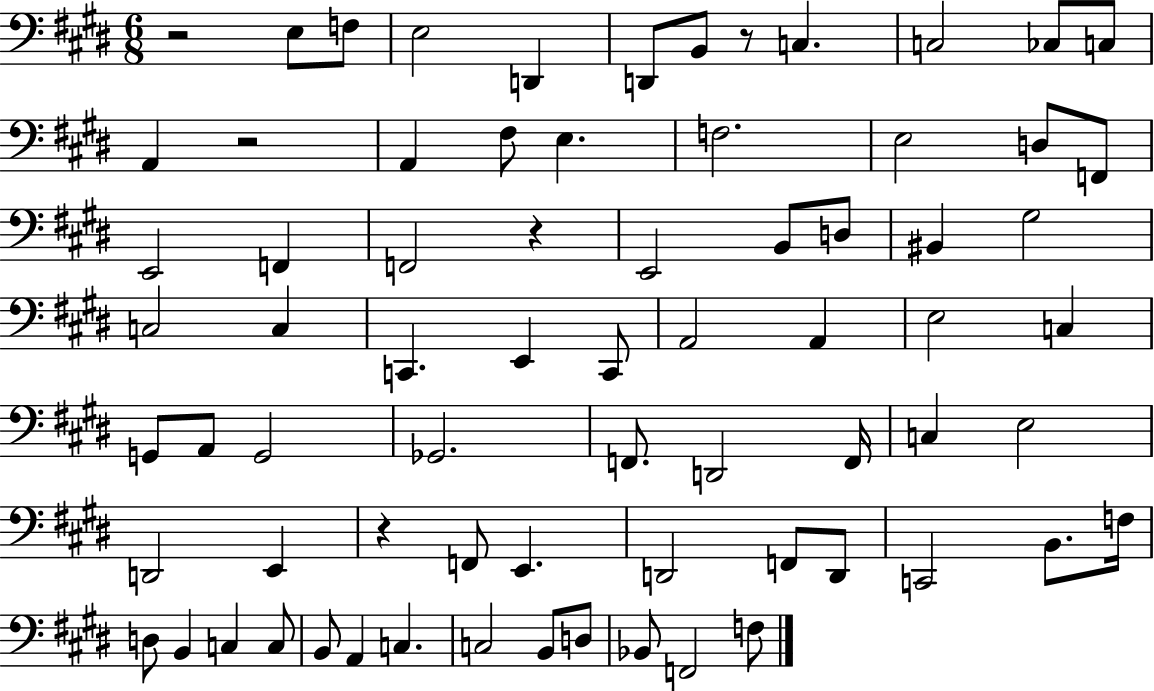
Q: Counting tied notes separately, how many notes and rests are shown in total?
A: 72